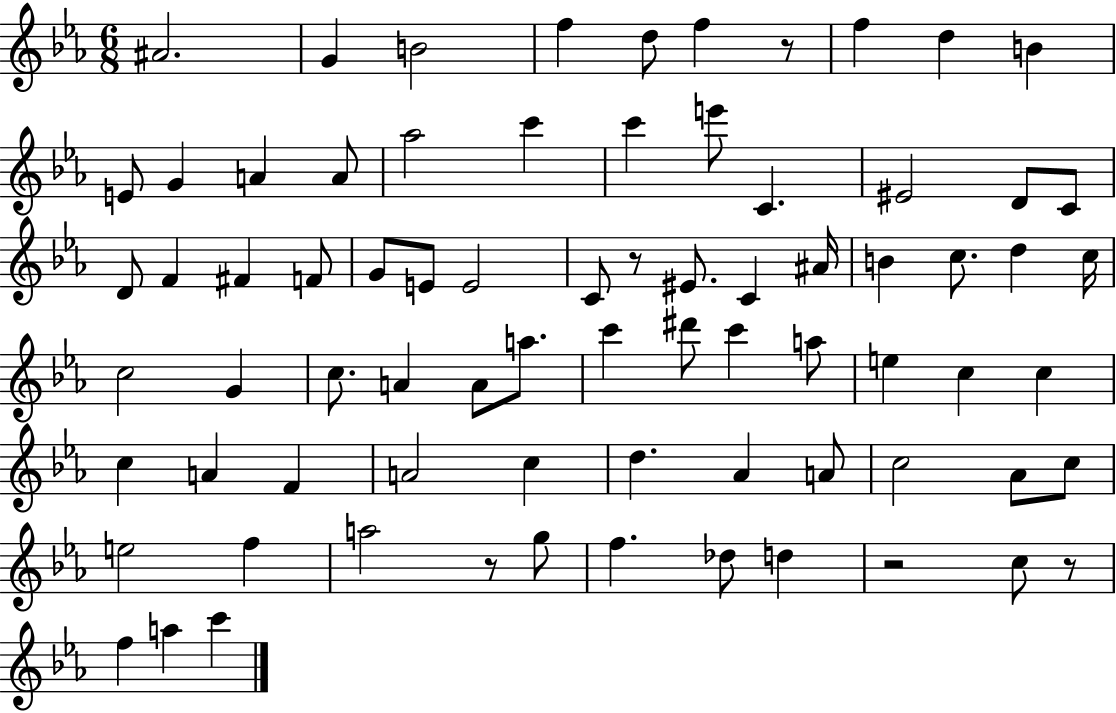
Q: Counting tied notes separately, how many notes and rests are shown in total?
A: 76